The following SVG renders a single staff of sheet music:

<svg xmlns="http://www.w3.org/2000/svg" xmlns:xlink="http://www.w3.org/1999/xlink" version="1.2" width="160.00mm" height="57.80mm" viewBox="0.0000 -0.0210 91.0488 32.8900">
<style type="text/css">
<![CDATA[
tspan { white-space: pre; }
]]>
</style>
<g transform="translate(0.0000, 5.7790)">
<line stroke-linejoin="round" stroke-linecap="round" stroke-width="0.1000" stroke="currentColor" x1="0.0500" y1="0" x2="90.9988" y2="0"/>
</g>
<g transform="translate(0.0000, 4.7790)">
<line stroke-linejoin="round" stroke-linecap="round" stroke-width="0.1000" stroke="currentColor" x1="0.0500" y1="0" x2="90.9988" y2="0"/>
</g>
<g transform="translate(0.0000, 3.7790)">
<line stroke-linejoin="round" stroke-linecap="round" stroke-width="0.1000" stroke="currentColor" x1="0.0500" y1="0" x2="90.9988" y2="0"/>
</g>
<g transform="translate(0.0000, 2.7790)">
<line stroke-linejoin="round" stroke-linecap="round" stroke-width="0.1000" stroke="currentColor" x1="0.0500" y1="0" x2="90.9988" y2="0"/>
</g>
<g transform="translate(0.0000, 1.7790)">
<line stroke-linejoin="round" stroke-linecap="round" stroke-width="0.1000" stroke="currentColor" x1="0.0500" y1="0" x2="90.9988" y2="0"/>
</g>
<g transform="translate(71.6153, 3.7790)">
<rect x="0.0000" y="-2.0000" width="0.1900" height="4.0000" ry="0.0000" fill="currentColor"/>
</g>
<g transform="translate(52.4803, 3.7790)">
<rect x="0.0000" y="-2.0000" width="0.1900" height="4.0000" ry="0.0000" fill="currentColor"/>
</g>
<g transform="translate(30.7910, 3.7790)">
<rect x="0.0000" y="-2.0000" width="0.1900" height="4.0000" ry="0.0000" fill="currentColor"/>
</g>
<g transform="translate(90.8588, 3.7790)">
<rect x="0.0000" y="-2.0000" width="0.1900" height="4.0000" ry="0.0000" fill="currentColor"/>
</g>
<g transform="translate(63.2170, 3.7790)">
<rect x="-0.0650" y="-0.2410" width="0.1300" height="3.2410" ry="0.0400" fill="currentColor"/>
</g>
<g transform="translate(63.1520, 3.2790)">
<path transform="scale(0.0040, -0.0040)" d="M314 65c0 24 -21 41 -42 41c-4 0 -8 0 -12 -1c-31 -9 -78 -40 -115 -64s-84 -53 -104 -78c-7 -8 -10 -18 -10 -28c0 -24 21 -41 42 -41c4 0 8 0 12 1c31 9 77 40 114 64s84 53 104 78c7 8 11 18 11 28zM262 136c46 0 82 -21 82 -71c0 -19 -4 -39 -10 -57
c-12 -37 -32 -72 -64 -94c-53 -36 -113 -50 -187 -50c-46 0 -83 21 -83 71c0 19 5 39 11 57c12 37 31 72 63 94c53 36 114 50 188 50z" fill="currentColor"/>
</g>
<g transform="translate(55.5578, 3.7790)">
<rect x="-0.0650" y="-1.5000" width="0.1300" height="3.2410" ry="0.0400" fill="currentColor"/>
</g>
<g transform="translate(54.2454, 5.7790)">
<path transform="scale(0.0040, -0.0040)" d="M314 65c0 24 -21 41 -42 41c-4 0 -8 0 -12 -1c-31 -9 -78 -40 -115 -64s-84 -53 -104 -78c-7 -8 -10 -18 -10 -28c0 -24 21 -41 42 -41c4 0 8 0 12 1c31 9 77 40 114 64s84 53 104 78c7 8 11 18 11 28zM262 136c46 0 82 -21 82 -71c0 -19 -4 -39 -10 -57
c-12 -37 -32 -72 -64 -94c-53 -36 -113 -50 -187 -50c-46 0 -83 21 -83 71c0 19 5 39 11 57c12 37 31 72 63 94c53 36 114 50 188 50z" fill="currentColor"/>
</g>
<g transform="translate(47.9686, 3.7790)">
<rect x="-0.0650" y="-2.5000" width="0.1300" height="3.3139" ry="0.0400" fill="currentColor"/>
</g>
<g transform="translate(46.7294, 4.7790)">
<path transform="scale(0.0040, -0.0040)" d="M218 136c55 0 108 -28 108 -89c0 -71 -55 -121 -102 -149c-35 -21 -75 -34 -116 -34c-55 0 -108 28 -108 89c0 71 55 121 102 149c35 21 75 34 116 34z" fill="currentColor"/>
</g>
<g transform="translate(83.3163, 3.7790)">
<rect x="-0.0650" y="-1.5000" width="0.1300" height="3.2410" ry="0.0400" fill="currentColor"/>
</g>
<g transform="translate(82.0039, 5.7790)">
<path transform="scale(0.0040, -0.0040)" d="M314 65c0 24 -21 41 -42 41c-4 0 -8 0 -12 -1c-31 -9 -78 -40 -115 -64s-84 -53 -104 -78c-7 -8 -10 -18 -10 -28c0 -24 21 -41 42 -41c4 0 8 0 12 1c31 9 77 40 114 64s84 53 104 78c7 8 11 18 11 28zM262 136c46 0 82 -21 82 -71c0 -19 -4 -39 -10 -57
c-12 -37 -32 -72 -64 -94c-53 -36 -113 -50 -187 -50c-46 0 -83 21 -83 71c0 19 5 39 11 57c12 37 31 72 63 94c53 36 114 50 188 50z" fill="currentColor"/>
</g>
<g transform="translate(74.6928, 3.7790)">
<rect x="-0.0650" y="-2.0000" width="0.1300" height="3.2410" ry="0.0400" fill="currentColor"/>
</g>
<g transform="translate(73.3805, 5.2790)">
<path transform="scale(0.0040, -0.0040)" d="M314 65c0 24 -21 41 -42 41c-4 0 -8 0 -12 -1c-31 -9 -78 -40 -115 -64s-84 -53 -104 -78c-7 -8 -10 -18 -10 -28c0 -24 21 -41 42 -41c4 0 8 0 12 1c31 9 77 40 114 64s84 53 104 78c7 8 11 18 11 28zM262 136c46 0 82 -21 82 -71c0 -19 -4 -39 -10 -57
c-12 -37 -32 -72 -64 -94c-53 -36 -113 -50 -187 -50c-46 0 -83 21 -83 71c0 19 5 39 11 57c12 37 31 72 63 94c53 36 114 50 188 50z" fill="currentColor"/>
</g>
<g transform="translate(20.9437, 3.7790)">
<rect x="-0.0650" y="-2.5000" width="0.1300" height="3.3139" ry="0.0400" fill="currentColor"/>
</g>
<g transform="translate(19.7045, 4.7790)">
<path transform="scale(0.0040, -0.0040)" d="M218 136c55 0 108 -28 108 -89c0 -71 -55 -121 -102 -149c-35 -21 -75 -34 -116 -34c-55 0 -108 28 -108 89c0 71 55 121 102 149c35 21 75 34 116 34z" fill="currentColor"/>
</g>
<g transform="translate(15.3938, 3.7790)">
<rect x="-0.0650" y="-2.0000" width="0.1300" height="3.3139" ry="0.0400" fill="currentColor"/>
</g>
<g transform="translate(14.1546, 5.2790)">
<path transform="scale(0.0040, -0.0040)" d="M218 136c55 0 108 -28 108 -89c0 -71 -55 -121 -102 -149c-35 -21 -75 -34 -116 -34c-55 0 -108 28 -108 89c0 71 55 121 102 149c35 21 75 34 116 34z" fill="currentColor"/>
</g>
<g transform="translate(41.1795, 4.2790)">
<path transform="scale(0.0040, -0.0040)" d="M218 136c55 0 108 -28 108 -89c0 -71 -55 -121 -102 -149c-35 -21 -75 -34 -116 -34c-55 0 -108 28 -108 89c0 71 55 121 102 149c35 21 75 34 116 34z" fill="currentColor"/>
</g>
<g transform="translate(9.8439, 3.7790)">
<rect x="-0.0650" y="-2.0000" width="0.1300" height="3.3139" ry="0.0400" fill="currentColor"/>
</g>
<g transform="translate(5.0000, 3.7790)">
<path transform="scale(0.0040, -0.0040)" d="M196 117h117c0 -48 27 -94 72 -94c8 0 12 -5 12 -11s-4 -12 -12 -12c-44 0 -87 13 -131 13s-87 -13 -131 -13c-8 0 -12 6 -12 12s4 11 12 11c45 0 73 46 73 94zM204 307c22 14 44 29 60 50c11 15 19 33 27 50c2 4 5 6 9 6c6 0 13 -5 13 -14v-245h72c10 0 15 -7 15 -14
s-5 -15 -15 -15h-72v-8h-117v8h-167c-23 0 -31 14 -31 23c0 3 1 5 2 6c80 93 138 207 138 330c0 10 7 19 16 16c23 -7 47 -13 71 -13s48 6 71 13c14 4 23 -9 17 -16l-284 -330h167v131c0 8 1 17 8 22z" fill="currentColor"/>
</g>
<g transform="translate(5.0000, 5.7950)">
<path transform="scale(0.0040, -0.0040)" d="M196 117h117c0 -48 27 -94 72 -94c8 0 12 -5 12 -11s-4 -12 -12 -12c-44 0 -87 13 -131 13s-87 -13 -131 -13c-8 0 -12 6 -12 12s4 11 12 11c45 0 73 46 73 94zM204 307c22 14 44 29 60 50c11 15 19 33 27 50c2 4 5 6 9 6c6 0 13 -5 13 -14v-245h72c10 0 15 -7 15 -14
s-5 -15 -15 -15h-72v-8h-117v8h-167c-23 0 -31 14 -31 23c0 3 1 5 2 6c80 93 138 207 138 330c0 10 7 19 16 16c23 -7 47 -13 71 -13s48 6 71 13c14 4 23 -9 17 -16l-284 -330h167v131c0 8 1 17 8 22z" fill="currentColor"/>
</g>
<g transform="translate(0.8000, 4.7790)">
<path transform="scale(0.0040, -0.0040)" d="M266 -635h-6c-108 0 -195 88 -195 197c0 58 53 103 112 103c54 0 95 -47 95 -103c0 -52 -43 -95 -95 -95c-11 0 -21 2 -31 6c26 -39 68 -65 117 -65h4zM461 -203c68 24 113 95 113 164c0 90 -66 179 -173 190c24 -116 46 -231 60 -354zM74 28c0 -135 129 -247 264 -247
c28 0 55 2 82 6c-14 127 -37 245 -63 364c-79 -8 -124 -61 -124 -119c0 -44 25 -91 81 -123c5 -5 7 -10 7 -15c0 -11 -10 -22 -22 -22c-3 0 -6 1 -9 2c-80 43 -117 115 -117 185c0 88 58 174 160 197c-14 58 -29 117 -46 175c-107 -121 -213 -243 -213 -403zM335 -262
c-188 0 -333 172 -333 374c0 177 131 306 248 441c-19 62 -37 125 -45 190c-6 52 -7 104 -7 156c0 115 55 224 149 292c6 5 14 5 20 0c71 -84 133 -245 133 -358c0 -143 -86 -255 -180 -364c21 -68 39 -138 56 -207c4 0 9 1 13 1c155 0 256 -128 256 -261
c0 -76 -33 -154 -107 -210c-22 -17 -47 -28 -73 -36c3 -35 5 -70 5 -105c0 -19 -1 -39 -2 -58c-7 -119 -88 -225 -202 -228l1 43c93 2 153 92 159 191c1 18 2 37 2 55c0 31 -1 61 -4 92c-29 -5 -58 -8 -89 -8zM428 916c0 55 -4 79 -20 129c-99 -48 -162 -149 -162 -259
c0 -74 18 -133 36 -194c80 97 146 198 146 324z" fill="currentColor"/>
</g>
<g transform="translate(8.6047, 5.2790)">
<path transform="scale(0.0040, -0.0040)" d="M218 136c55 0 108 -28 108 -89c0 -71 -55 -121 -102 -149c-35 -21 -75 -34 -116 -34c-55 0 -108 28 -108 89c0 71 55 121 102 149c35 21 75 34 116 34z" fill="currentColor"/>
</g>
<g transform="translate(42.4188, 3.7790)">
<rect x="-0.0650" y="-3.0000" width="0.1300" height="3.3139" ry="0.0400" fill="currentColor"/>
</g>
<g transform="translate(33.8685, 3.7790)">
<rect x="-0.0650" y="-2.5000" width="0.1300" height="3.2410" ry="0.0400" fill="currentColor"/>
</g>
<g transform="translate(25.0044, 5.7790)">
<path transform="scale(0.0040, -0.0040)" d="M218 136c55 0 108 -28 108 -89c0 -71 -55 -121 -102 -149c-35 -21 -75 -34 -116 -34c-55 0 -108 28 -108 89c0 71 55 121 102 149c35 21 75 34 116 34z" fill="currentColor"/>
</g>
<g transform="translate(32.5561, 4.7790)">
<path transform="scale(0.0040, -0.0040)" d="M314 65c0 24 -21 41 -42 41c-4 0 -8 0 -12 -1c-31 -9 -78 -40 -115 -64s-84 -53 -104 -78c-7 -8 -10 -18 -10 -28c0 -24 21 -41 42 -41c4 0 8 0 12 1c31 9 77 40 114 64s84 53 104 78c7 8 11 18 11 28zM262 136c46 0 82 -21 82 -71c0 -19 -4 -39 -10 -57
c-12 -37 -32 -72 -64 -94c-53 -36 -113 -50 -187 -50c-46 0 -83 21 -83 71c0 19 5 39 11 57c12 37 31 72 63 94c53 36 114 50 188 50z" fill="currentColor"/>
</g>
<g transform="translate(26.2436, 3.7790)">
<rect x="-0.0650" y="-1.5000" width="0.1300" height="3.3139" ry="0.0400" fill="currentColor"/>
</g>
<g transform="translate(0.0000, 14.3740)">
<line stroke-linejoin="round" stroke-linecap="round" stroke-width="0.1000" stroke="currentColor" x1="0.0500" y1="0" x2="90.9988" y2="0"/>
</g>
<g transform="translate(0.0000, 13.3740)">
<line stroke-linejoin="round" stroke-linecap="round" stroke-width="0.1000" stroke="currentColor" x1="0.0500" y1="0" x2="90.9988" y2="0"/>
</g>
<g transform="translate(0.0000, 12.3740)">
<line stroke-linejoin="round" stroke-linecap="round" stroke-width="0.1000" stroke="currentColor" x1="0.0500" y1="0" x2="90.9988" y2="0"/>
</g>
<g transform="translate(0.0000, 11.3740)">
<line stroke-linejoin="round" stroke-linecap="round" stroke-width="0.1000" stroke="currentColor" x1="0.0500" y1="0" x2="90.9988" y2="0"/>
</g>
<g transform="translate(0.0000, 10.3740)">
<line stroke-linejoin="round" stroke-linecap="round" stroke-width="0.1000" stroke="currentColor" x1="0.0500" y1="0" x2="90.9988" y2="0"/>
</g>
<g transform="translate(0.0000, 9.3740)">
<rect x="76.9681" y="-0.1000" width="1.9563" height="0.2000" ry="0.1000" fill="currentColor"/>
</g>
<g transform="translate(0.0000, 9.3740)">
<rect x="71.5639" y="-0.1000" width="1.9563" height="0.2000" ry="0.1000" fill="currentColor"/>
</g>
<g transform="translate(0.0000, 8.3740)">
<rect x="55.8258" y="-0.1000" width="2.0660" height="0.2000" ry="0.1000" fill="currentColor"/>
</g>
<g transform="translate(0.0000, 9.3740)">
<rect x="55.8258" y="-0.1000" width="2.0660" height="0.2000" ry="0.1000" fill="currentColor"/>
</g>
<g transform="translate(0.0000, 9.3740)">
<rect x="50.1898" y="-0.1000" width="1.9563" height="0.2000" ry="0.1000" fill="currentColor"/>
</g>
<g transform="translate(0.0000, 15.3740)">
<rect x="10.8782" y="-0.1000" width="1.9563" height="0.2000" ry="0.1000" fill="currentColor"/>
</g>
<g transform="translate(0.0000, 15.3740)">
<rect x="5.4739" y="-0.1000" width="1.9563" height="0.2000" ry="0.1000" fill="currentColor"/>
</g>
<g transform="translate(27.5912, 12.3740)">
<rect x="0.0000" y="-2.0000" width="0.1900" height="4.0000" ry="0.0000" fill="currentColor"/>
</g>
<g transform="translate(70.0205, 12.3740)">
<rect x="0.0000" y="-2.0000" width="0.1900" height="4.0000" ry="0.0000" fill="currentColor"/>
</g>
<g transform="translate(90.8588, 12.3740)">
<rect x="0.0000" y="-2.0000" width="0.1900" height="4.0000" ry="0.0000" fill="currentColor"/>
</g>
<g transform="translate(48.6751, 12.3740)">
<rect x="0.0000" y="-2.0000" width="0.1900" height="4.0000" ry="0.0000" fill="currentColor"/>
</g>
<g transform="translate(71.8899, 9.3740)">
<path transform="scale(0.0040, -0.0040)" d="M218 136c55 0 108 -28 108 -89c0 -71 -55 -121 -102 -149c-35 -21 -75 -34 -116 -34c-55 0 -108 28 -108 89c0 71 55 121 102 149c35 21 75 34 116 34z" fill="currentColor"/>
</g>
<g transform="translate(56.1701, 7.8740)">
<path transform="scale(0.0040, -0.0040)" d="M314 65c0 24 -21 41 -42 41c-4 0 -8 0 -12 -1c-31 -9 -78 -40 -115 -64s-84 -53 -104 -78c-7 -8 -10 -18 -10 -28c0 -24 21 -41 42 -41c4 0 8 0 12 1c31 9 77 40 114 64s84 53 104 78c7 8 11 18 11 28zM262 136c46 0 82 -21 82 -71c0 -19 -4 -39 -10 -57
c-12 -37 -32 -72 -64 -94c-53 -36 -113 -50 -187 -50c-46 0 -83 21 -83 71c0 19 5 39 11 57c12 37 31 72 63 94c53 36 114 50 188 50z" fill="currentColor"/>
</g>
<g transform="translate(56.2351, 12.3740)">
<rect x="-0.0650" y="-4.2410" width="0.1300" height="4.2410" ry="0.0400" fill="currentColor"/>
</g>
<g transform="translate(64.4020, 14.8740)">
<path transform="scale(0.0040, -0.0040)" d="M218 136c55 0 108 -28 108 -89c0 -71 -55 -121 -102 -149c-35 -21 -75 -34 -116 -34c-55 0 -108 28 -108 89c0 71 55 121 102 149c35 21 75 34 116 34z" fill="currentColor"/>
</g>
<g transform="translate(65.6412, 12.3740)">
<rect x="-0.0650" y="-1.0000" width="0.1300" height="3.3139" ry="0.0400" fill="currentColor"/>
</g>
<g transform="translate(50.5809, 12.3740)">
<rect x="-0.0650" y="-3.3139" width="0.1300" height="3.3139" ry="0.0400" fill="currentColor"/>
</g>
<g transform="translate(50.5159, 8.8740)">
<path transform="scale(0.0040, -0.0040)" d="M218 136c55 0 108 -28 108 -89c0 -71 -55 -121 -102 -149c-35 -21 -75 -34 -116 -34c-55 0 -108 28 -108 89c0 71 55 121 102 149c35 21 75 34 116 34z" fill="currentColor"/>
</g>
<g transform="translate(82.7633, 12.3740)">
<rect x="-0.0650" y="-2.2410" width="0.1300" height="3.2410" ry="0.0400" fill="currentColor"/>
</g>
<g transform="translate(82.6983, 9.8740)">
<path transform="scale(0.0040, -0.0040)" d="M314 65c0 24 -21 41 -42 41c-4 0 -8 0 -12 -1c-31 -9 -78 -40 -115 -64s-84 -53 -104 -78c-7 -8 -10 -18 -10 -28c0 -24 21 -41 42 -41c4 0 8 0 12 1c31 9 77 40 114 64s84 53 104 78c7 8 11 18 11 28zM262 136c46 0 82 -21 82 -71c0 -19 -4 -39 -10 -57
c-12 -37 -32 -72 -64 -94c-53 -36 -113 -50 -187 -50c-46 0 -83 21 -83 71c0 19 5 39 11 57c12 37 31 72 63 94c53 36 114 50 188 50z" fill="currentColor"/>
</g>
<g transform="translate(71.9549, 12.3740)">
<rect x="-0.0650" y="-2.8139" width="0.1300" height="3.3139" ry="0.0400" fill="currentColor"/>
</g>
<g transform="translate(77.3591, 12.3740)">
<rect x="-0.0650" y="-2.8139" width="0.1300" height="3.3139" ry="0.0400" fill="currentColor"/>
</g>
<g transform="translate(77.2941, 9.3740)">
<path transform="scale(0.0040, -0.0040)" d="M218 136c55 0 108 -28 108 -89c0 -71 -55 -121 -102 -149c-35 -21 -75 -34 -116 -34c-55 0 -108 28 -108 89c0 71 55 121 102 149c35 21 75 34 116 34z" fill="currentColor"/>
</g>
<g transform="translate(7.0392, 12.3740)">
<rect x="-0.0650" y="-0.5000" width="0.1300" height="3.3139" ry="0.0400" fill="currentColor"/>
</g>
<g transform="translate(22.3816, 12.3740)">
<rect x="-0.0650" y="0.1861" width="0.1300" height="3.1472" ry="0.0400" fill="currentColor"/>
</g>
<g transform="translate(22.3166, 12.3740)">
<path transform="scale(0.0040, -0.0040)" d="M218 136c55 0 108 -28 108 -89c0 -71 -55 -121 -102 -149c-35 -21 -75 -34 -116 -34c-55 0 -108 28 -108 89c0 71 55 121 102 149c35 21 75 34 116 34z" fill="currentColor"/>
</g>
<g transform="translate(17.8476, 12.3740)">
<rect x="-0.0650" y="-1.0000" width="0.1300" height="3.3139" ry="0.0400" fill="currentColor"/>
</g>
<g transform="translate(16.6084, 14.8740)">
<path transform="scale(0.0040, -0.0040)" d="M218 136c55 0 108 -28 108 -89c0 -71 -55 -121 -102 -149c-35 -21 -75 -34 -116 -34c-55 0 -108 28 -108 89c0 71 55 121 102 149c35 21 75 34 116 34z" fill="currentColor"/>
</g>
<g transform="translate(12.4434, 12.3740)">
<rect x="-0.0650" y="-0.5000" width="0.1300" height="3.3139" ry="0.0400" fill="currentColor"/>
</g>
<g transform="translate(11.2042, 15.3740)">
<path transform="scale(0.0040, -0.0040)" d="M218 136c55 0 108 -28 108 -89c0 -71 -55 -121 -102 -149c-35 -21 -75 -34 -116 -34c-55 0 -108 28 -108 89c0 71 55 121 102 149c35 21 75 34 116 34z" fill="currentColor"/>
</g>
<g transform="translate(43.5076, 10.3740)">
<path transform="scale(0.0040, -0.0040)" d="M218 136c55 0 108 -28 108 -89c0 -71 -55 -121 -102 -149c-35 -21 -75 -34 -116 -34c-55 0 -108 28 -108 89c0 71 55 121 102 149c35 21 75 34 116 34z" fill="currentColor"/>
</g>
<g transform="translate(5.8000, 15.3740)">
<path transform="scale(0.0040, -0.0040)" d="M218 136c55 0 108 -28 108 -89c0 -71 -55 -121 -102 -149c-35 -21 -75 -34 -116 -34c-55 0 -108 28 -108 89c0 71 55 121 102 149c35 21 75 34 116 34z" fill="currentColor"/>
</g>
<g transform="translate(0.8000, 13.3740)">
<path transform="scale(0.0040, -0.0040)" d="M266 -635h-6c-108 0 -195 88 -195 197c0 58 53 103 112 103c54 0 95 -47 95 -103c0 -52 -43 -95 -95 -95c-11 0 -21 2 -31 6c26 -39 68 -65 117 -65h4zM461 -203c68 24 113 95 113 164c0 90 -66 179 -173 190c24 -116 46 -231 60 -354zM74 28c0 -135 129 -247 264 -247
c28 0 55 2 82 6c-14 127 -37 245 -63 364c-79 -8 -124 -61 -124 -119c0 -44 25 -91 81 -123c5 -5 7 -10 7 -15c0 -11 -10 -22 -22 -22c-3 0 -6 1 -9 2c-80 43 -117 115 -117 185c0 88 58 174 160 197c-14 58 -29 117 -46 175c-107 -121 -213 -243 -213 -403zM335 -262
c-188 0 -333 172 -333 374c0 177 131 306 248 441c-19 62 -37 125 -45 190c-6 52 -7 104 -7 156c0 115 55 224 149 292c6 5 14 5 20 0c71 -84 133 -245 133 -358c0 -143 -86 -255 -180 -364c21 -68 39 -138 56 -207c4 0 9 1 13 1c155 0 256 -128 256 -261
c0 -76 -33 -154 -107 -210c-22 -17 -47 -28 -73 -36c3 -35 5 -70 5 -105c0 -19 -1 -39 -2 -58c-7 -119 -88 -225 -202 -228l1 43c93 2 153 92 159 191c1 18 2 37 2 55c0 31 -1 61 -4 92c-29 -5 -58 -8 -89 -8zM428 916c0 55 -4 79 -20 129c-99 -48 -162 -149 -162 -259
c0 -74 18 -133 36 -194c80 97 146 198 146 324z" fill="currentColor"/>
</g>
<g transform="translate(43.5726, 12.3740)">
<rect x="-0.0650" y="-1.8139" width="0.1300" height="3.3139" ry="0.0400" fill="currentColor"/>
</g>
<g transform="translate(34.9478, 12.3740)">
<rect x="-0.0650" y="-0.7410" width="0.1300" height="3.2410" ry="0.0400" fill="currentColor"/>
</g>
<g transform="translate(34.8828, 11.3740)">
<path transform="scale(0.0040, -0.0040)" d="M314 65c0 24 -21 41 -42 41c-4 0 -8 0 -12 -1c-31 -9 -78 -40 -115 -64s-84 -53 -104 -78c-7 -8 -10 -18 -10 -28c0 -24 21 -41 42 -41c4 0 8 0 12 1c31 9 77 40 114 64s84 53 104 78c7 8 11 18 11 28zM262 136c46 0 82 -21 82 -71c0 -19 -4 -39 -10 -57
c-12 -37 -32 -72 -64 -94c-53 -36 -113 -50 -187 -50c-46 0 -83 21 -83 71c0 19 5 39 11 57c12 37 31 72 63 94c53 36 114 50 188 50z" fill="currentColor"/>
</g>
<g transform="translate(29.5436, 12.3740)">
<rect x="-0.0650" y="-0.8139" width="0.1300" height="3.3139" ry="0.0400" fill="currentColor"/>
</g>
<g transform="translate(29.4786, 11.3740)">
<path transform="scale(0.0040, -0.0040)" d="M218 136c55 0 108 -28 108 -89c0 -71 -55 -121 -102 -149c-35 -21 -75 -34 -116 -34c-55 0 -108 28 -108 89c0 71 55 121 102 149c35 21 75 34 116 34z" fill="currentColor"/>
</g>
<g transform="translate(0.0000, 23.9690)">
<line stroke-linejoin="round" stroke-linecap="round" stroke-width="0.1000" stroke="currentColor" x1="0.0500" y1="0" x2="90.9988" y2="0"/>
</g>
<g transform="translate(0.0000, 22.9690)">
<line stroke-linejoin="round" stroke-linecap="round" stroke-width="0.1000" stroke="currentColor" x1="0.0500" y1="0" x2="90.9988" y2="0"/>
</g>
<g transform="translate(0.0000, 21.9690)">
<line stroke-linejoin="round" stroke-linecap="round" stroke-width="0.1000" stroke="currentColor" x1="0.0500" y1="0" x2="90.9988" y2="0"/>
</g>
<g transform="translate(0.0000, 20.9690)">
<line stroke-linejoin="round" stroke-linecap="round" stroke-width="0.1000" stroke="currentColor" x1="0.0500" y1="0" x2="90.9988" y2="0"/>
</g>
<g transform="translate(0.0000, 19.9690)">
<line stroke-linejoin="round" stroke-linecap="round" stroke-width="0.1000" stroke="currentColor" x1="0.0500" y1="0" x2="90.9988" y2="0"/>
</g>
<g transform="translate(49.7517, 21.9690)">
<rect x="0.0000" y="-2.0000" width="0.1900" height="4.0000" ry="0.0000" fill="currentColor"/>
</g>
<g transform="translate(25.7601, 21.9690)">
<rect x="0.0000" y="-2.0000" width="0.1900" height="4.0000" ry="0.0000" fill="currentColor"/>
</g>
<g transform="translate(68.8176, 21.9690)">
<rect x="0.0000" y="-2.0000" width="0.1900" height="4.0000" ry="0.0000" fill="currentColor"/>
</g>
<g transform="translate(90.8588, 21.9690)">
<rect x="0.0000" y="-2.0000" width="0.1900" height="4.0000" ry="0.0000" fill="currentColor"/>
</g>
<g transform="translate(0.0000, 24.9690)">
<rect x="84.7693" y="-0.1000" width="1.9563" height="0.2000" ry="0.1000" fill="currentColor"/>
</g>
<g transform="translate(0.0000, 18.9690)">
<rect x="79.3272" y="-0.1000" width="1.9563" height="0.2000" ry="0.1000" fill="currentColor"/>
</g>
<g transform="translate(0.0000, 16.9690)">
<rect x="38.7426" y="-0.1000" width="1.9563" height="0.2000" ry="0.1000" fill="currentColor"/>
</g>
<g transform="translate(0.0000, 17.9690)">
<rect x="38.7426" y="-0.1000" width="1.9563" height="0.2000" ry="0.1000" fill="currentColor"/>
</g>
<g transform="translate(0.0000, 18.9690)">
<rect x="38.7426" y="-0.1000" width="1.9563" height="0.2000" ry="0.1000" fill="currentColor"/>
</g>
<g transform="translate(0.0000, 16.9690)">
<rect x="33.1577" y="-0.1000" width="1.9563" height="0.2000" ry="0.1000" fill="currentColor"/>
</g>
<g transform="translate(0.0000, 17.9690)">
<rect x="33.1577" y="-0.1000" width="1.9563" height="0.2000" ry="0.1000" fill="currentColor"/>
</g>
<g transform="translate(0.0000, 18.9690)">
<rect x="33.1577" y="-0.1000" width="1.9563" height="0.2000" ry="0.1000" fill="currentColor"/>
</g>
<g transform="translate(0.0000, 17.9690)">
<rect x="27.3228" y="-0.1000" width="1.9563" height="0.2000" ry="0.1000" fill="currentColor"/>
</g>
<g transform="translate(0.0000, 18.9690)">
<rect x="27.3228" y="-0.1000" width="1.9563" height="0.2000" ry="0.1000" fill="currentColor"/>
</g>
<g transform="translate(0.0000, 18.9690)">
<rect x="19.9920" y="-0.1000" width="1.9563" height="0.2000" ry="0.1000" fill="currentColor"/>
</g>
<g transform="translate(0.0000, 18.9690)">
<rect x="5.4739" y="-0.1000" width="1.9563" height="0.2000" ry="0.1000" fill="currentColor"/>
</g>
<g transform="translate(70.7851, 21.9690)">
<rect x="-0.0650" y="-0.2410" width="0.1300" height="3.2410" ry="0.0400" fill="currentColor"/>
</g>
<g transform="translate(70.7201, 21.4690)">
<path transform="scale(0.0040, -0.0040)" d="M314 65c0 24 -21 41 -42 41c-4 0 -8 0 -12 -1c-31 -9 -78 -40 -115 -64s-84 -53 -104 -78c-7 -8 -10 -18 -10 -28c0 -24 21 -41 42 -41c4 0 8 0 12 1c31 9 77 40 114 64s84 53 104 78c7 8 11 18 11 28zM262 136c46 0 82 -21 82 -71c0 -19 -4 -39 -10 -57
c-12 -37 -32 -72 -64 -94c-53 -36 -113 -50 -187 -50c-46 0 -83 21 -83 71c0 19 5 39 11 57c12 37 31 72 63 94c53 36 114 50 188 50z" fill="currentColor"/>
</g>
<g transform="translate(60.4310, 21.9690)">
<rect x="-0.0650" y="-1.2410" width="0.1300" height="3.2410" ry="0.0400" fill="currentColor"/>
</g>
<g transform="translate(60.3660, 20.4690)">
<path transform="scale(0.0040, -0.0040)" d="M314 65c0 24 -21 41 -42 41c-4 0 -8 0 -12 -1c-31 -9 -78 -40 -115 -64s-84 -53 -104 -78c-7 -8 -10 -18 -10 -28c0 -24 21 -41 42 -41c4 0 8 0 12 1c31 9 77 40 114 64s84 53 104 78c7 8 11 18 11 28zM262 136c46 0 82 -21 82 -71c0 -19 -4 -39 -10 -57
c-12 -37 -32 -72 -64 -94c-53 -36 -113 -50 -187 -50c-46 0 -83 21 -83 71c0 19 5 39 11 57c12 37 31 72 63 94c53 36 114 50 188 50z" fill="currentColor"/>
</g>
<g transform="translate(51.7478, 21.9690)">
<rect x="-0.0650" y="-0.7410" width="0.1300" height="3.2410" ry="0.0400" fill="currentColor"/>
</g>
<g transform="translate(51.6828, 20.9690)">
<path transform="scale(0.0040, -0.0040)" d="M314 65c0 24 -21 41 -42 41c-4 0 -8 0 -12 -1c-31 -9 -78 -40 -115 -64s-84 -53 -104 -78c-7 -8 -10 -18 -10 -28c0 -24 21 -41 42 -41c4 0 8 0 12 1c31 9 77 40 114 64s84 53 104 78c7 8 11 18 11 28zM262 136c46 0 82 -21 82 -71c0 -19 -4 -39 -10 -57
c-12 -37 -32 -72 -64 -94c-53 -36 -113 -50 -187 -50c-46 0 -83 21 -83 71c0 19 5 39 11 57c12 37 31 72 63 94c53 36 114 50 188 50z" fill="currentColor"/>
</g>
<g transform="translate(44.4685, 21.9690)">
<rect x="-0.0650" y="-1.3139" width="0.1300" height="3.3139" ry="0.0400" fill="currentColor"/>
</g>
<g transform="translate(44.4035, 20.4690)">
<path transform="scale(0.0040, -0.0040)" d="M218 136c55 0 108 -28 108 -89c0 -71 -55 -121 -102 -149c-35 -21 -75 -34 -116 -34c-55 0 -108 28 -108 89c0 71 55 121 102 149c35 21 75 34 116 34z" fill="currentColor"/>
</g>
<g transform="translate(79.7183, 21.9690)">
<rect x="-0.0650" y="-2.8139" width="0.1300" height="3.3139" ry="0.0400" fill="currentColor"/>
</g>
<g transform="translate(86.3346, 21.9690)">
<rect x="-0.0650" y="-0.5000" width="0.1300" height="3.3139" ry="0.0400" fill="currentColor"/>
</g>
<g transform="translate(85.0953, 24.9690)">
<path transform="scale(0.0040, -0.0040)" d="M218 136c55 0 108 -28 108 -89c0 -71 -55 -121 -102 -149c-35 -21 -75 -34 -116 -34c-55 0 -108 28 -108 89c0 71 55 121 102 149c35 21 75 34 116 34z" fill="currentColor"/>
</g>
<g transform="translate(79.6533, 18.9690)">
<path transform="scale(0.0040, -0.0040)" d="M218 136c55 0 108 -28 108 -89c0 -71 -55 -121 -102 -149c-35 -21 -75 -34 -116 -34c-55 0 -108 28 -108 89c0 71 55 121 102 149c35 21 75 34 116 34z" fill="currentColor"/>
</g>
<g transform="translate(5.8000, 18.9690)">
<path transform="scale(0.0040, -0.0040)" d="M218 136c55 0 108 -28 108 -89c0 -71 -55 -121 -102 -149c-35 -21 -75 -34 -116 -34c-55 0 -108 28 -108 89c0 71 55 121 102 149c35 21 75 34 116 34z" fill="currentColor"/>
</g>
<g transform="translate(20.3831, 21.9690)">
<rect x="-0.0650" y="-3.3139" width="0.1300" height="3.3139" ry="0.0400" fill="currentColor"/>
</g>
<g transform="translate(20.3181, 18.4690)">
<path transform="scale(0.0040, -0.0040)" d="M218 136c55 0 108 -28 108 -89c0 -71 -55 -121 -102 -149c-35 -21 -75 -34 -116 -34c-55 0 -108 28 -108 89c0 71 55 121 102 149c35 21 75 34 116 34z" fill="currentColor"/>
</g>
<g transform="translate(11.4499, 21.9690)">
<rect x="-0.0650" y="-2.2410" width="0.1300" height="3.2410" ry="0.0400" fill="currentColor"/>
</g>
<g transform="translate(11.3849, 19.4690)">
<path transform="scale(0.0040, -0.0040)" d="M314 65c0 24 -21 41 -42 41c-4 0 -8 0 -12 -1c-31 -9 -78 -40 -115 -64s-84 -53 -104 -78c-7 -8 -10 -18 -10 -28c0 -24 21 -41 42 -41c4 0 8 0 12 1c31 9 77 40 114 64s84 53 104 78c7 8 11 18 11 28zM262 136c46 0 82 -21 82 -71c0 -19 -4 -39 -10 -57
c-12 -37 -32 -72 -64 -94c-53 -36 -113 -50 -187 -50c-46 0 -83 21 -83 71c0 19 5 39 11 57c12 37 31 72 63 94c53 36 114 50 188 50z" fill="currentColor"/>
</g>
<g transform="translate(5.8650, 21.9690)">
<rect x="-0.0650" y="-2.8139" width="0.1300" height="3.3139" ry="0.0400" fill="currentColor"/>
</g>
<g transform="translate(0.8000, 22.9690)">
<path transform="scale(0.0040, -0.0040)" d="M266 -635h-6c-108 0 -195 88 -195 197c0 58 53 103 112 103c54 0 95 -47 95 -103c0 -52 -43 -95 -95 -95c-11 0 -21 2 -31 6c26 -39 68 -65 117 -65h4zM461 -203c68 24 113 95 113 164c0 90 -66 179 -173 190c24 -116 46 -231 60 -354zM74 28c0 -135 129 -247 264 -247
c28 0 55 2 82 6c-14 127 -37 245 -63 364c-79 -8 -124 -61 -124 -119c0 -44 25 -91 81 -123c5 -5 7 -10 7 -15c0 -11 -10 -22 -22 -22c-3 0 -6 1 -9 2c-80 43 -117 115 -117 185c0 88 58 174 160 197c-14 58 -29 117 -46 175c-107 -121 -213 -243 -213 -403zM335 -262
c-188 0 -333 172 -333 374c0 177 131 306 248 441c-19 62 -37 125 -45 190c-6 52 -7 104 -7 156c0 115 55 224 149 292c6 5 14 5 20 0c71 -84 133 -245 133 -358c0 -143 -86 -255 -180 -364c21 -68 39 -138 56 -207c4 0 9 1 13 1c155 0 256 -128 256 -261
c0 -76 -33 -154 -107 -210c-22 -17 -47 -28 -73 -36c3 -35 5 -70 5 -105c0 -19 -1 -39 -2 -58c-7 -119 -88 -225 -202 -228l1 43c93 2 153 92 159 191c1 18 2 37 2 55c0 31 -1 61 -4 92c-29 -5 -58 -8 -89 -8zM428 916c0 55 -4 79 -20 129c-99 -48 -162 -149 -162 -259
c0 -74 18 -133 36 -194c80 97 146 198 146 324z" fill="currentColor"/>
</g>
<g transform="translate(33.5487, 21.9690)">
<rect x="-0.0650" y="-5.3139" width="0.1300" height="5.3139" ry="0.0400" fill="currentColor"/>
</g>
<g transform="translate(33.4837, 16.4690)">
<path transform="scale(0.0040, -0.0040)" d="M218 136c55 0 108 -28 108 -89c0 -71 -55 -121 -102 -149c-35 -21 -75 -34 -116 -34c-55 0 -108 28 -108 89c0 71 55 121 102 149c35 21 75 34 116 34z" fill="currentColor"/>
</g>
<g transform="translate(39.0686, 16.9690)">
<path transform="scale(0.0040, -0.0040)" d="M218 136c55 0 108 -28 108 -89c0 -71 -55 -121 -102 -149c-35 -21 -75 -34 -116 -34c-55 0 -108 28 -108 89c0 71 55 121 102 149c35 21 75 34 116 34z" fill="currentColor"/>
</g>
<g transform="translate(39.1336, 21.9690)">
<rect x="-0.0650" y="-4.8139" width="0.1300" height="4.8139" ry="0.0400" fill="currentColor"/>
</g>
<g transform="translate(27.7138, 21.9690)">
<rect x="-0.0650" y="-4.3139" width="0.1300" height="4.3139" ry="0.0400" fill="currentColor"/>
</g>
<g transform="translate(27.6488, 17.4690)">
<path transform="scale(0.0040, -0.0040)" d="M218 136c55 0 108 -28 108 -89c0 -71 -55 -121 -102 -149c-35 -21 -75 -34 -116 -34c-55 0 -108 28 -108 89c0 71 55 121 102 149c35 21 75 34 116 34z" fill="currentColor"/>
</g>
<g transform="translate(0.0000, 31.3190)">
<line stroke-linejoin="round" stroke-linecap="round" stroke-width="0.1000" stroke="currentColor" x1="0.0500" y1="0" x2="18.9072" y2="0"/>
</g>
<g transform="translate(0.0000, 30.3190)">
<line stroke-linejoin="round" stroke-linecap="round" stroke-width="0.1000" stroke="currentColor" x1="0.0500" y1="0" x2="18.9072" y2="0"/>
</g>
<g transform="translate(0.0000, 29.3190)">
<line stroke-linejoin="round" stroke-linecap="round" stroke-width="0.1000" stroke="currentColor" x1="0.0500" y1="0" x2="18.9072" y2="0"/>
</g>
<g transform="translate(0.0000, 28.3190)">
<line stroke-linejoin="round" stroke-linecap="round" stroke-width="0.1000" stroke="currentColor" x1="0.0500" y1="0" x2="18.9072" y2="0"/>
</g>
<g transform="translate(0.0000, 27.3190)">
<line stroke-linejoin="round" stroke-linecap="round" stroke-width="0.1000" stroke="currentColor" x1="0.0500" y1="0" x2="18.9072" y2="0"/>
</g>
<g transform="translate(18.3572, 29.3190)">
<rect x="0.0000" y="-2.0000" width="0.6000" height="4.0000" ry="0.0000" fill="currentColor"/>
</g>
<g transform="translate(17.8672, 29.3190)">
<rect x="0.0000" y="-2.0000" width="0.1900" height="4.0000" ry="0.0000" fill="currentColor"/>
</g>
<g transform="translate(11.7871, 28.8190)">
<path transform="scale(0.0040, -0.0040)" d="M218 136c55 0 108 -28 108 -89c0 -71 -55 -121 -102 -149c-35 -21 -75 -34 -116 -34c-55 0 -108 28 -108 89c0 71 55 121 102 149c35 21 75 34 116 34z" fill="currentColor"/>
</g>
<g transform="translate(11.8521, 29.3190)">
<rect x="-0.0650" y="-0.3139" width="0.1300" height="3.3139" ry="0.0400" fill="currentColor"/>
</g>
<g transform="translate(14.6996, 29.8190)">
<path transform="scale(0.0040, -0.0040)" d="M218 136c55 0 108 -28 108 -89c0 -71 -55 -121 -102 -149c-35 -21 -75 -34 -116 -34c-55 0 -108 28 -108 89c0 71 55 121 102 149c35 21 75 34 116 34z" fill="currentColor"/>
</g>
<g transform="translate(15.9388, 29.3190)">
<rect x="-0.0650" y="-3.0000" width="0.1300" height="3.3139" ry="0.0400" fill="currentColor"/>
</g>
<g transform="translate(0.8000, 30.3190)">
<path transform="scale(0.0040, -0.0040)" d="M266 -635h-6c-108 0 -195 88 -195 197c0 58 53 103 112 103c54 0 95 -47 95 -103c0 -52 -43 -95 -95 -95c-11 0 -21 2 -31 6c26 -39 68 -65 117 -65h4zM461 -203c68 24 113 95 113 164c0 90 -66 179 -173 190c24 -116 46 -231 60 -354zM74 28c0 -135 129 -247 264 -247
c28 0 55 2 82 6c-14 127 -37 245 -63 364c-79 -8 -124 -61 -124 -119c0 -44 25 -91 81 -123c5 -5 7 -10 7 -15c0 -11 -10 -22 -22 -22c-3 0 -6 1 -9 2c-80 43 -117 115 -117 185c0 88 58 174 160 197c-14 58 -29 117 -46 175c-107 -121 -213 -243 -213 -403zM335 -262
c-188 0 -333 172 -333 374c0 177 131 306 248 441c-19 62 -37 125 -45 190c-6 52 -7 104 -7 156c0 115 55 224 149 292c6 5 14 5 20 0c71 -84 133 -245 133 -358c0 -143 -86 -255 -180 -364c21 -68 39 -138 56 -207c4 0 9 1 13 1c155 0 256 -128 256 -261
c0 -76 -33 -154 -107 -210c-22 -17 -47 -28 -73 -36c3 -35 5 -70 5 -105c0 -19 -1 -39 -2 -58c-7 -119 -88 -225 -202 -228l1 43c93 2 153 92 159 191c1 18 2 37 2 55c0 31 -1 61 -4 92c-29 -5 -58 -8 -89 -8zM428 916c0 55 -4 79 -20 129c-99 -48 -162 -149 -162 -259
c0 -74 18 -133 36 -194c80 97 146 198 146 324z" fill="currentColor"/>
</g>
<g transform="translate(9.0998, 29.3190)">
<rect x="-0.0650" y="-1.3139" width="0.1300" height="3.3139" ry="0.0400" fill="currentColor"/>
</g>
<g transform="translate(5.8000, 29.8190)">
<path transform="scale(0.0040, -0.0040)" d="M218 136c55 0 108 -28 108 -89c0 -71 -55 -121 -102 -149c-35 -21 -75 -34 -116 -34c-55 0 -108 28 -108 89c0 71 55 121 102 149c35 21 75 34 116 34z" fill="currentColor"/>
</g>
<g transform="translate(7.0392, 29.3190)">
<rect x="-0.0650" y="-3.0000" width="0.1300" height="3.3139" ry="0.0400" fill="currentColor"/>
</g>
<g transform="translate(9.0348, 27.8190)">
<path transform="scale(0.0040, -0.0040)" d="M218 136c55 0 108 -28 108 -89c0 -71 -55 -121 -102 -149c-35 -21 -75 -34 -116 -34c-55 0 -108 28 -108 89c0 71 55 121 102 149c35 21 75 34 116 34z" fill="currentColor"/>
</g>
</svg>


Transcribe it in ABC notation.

X:1
T:
M:4/4
L:1/8
K:C
F2 F2 G2 E2 | G4 A2 G2 | E4 c4 | F4 E4 |
C2 C2 D2 B2 | d2 d4 f2 | b2 d'4 D2 | a2 a2 g4 |
a2 g4 b2 | d'2 f'2 e'2 e2 | d4 e4 | c4 a2 C2 |
A2 e2 c2 A2 |]